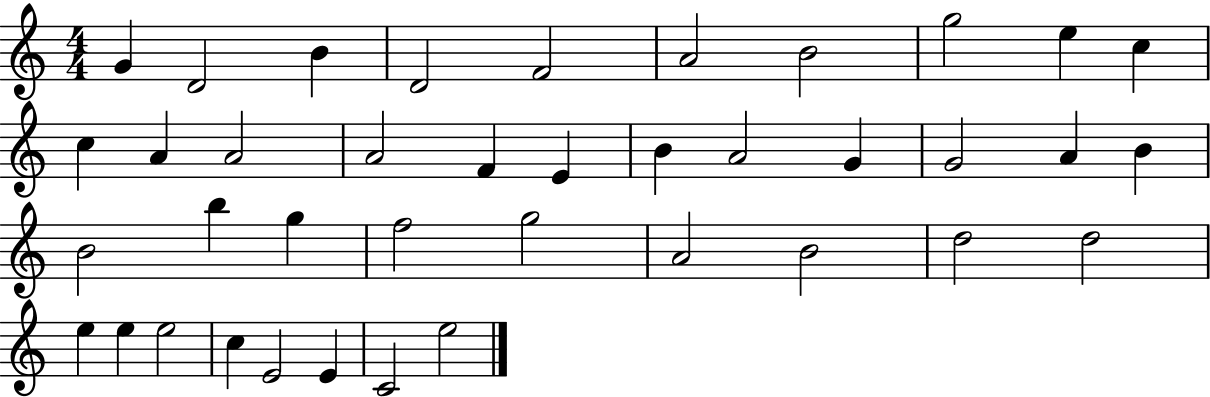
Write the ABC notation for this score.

X:1
T:
M:4/4
L:1/8
K:C
G2 D4 B2 | D4 F4 | A4 B4 | g4 e2 c2 |
c2 A2 A4 | A4 F2 E2 | B2 A4 G2 | G4 A2 B2 |
B4 b2 g2 | f4 g4 | A4 B4 | d4 d4 |
e2 e2 e4 | c2 E4 E2 | C4 e4 |]